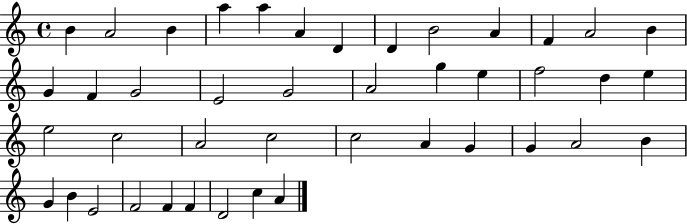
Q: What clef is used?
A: treble